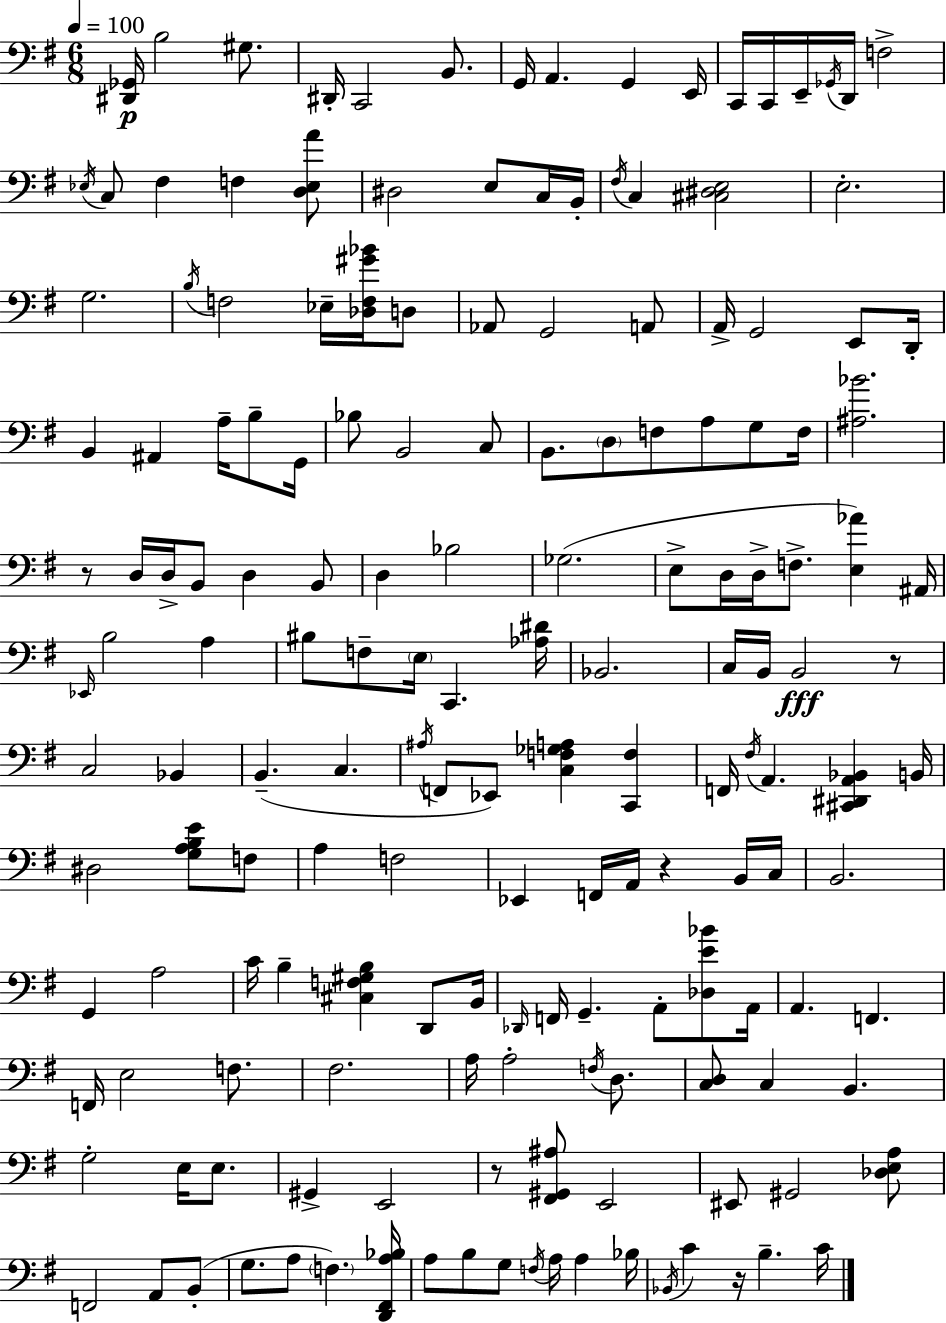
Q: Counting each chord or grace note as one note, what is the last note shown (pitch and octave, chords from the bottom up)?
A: C4